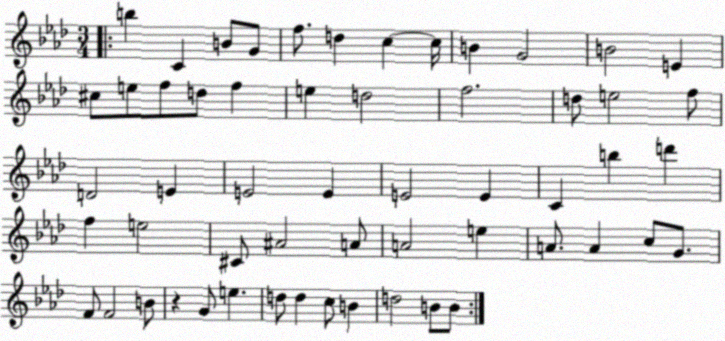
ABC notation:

X:1
T:
M:3/4
L:1/8
K:Ab
|: =b2 C2 =B G | f3/2 =d2 c2- c/2 | =B2 G4 | =B4 =E2 |
^c =e f =d f2 | =e2 =d4 | f6 | =d =e4 f |
=D4 =E2 | =E4 =E2 | =E4 =E2 | C2 =b2 =d'2 |
f2 =e4 | ^C ^A4 =A | =A4 =e2 | =A3/2 =A2 c G3/2 |
F F4 =B | z2 G =e3 | =d =d2 c =B2 | =d4 =B =B :|